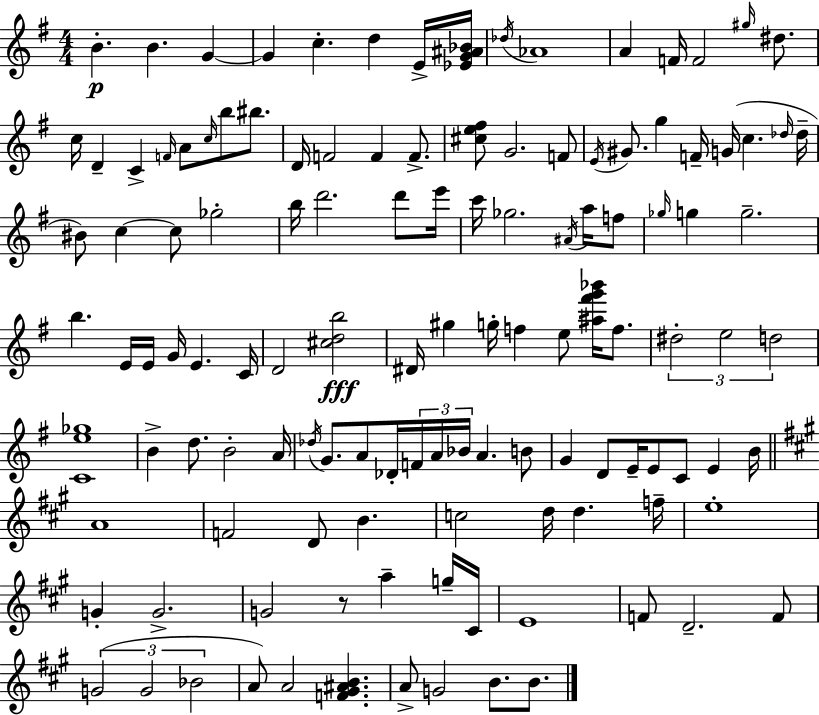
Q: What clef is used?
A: treble